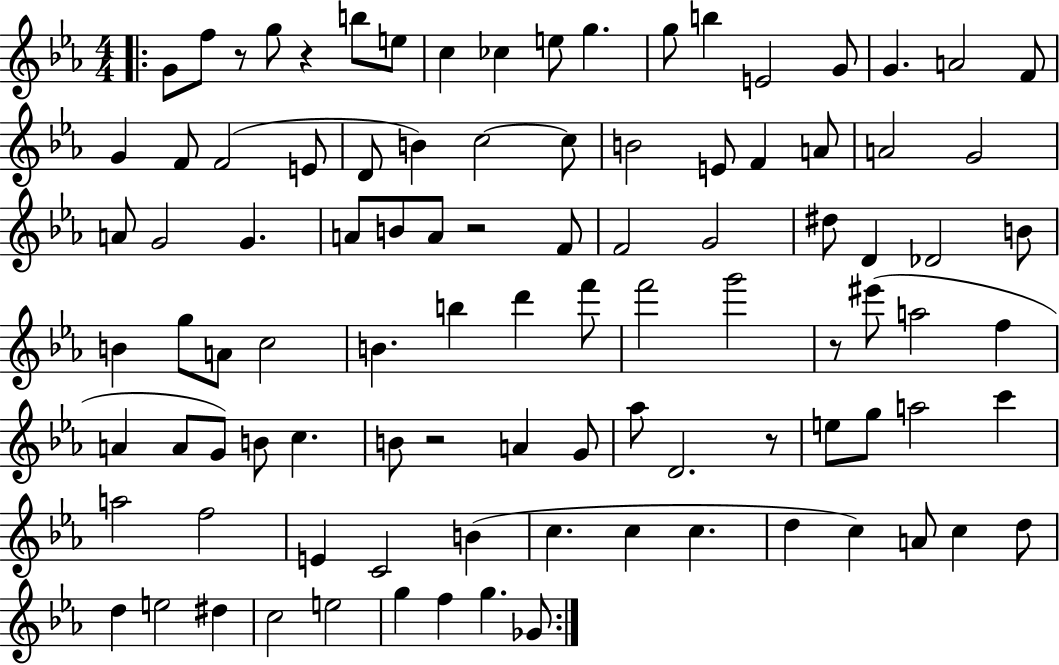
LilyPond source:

{
  \clef treble
  \numericTimeSignature
  \time 4/4
  \key ees \major
  \repeat volta 2 { \bar ".|:" g'8 f''8 r8 g''8 r4 b''8 e''8 | c''4 ces''4 e''8 g''4. | g''8 b''4 e'2 g'8 | g'4. a'2 f'8 | \break g'4 f'8 f'2( e'8 | d'8 b'4) c''2~ c''8 | b'2 e'8 f'4 a'8 | a'2 g'2 | \break a'8 g'2 g'4. | a'8 b'8 a'8 r2 f'8 | f'2 g'2 | dis''8 d'4 des'2 b'8 | \break b'4 g''8 a'8 c''2 | b'4. b''4 d'''4 f'''8 | f'''2 g'''2 | r8 eis'''8( a''2 f''4 | \break a'4 a'8 g'8) b'8 c''4. | b'8 r2 a'4 g'8 | aes''8 d'2. r8 | e''8 g''8 a''2 c'''4 | \break a''2 f''2 | e'4 c'2 b'4( | c''4. c''4 c''4. | d''4 c''4) a'8 c''4 d''8 | \break d''4 e''2 dis''4 | c''2 e''2 | g''4 f''4 g''4. ges'8 | }
}